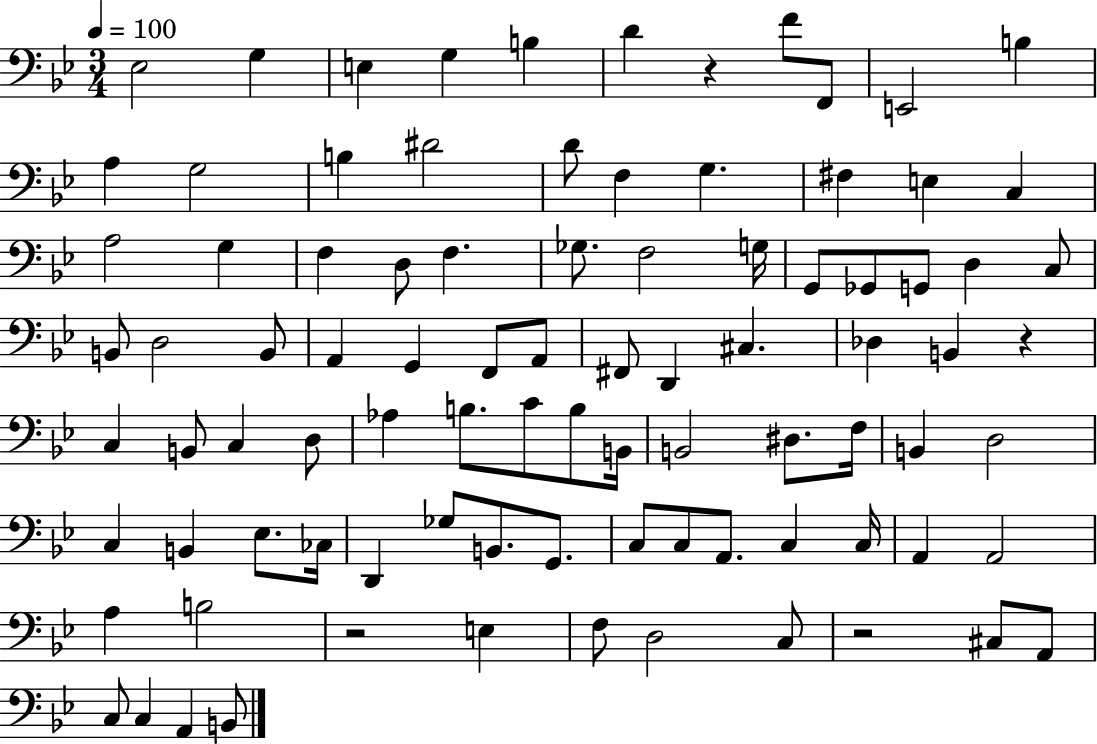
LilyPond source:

{
  \clef bass
  \numericTimeSignature
  \time 3/4
  \key bes \major
  \tempo 4 = 100
  ees2 g4 | e4 g4 b4 | d'4 r4 f'8 f,8 | e,2 b4 | \break a4 g2 | b4 dis'2 | d'8 f4 g4. | fis4 e4 c4 | \break a2 g4 | f4 d8 f4. | ges8. f2 g16 | g,8 ges,8 g,8 d4 c8 | \break b,8 d2 b,8 | a,4 g,4 f,8 a,8 | fis,8 d,4 cis4. | des4 b,4 r4 | \break c4 b,8 c4 d8 | aes4 b8. c'8 b8 b,16 | b,2 dis8. f16 | b,4 d2 | \break c4 b,4 ees8. ces16 | d,4 ges8 b,8. g,8. | c8 c8 a,8. c4 c16 | a,4 a,2 | \break a4 b2 | r2 e4 | f8 d2 c8 | r2 cis8 a,8 | \break c8 c4 a,4 b,8 | \bar "|."
}